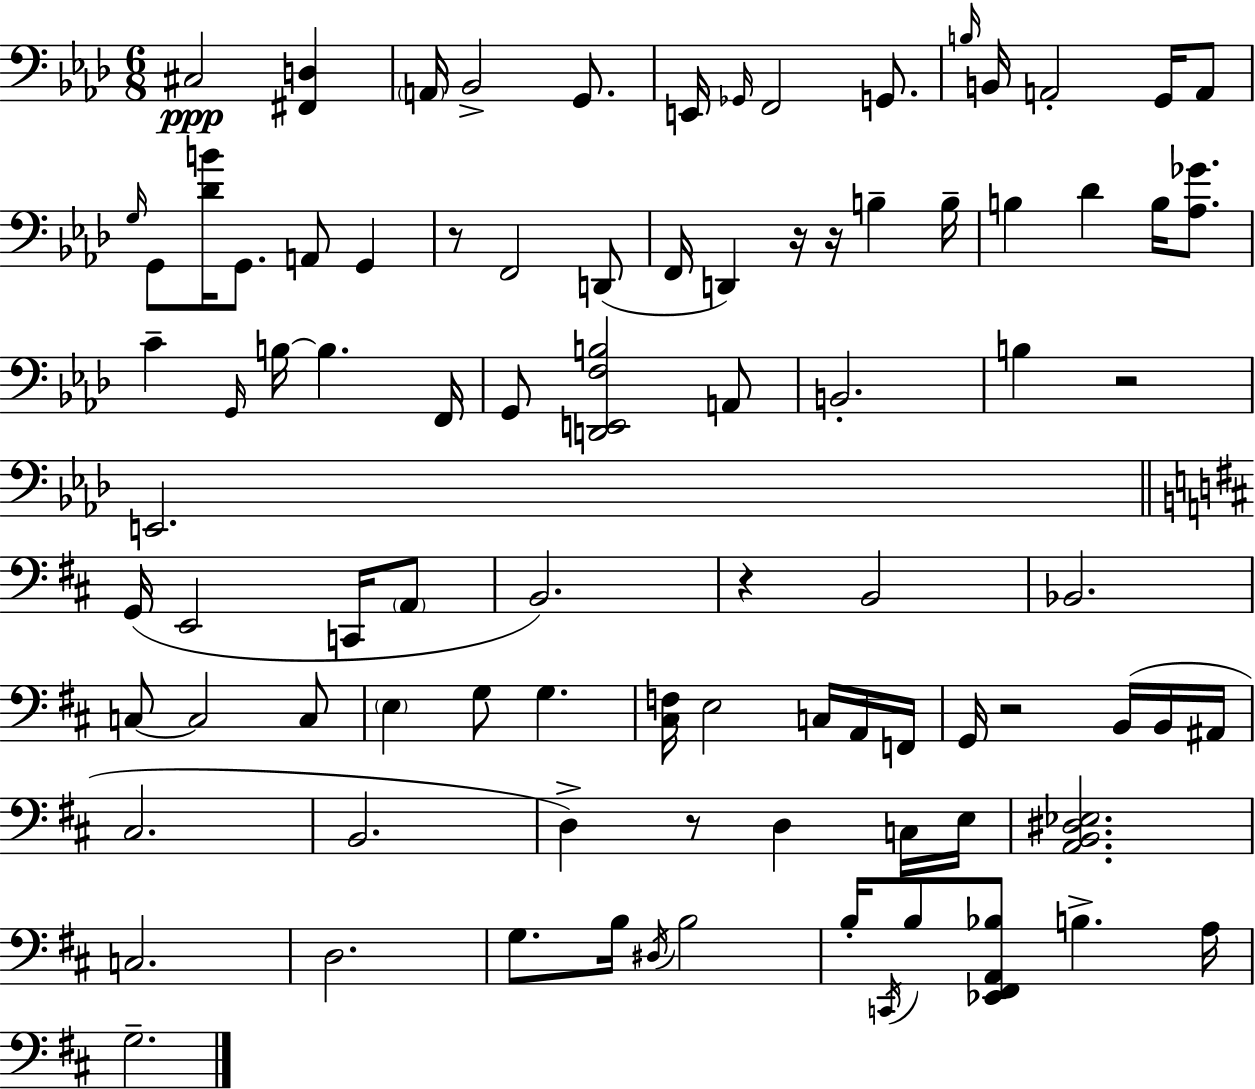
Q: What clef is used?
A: bass